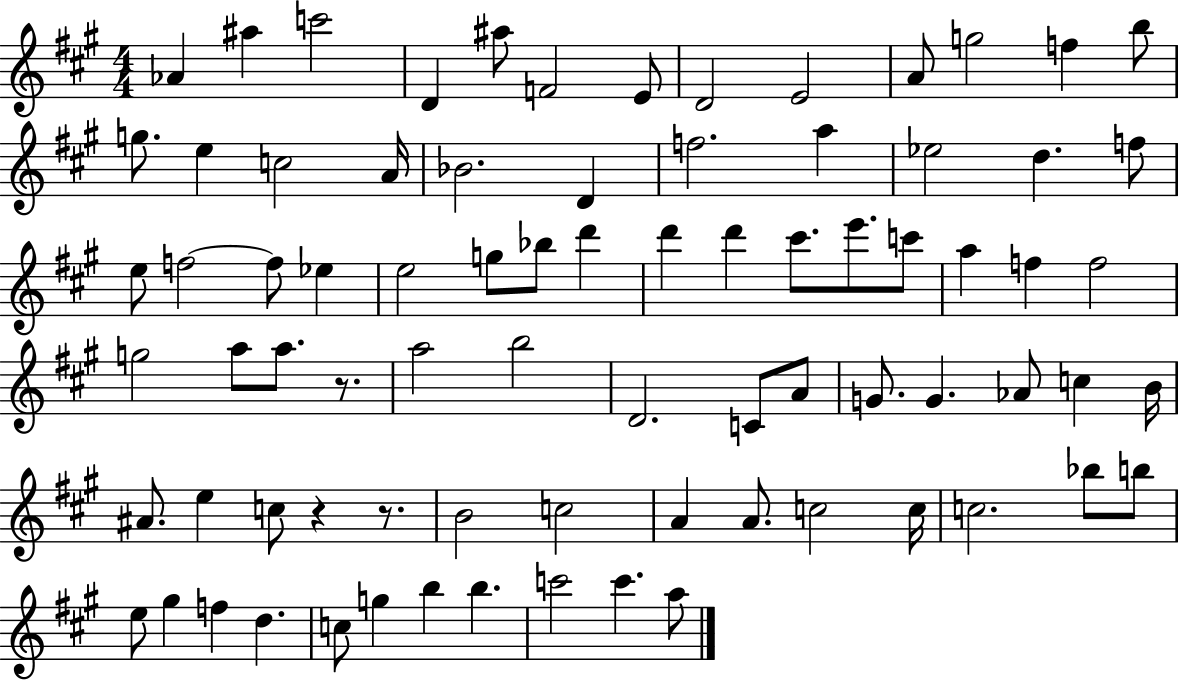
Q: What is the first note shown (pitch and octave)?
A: Ab4